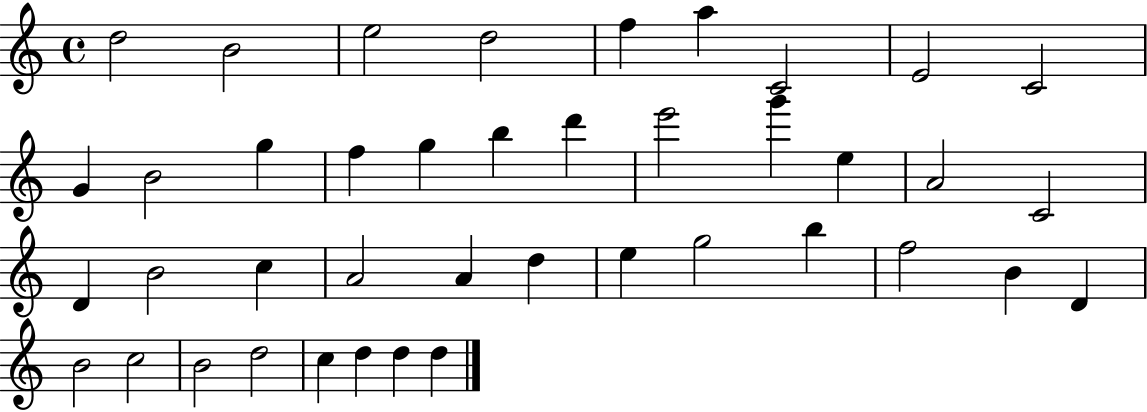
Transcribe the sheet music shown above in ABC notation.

X:1
T:
M:C
L:1/8
K:C
d4 B4 | e4 d4 | f2 a2 C4 | E4 C4 |
G2 B4 g2 | f2 g2 b2 d'2 | e'4 g'2 e2 | A4 C4 |
D2 B4 c2 | A4 A2 d2 | e2 g4 b2 | f4 B2 D2 |
B4 c4 | B4 d4 | c2 d2 d2 d2 |]